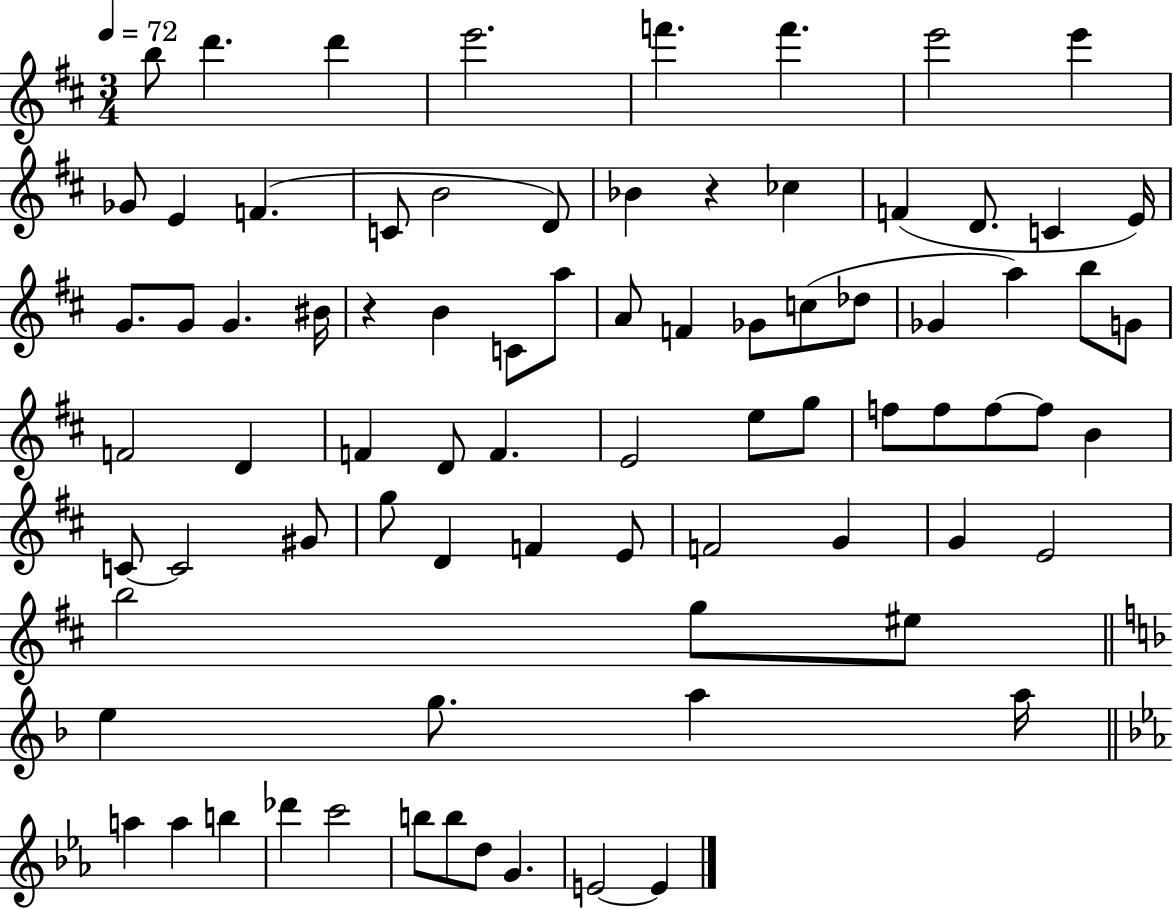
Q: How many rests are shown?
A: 2